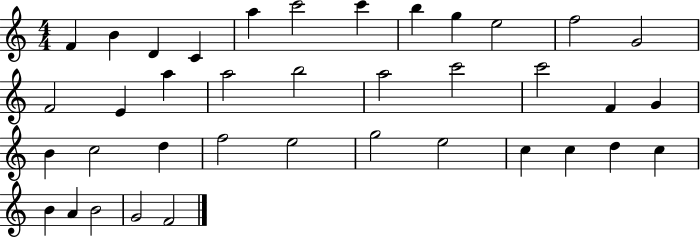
X:1
T:
M:4/4
L:1/8
K:C
F2 B2 D2 C2 | a2 c'4 c'2 | b2 g2 e4 | f4 G4 |
F4 E2 a2 | a4 b4 | a4 c'4 | c'4 F2 G2 |
B2 c4 d2 | f4 e4 | g4 e4 | c2 c2 d2 c2 |
B2 A2 B4 | G4 F4 |]